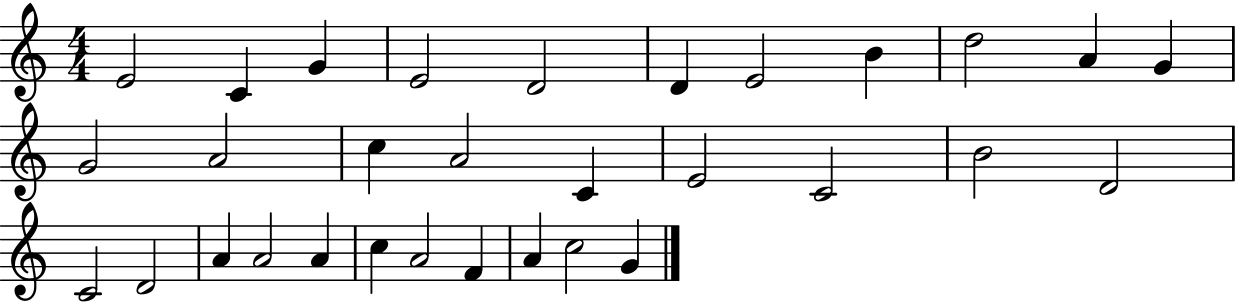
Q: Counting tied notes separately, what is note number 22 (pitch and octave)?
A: D4